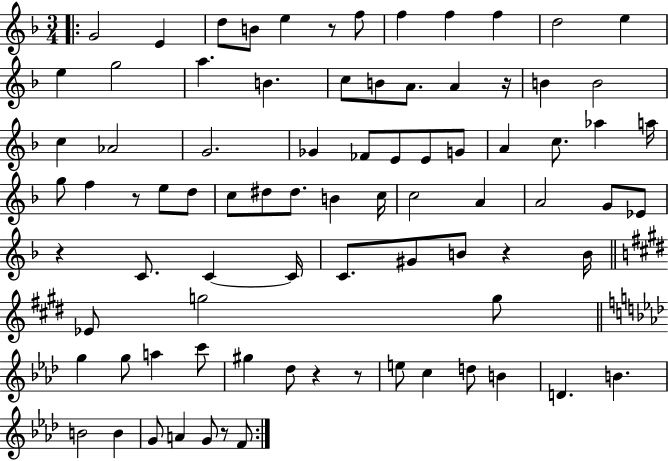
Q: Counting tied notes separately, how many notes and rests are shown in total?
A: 83